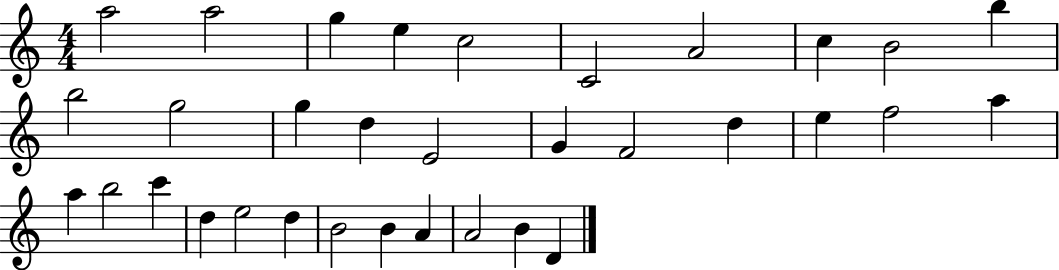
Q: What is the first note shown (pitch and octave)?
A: A5